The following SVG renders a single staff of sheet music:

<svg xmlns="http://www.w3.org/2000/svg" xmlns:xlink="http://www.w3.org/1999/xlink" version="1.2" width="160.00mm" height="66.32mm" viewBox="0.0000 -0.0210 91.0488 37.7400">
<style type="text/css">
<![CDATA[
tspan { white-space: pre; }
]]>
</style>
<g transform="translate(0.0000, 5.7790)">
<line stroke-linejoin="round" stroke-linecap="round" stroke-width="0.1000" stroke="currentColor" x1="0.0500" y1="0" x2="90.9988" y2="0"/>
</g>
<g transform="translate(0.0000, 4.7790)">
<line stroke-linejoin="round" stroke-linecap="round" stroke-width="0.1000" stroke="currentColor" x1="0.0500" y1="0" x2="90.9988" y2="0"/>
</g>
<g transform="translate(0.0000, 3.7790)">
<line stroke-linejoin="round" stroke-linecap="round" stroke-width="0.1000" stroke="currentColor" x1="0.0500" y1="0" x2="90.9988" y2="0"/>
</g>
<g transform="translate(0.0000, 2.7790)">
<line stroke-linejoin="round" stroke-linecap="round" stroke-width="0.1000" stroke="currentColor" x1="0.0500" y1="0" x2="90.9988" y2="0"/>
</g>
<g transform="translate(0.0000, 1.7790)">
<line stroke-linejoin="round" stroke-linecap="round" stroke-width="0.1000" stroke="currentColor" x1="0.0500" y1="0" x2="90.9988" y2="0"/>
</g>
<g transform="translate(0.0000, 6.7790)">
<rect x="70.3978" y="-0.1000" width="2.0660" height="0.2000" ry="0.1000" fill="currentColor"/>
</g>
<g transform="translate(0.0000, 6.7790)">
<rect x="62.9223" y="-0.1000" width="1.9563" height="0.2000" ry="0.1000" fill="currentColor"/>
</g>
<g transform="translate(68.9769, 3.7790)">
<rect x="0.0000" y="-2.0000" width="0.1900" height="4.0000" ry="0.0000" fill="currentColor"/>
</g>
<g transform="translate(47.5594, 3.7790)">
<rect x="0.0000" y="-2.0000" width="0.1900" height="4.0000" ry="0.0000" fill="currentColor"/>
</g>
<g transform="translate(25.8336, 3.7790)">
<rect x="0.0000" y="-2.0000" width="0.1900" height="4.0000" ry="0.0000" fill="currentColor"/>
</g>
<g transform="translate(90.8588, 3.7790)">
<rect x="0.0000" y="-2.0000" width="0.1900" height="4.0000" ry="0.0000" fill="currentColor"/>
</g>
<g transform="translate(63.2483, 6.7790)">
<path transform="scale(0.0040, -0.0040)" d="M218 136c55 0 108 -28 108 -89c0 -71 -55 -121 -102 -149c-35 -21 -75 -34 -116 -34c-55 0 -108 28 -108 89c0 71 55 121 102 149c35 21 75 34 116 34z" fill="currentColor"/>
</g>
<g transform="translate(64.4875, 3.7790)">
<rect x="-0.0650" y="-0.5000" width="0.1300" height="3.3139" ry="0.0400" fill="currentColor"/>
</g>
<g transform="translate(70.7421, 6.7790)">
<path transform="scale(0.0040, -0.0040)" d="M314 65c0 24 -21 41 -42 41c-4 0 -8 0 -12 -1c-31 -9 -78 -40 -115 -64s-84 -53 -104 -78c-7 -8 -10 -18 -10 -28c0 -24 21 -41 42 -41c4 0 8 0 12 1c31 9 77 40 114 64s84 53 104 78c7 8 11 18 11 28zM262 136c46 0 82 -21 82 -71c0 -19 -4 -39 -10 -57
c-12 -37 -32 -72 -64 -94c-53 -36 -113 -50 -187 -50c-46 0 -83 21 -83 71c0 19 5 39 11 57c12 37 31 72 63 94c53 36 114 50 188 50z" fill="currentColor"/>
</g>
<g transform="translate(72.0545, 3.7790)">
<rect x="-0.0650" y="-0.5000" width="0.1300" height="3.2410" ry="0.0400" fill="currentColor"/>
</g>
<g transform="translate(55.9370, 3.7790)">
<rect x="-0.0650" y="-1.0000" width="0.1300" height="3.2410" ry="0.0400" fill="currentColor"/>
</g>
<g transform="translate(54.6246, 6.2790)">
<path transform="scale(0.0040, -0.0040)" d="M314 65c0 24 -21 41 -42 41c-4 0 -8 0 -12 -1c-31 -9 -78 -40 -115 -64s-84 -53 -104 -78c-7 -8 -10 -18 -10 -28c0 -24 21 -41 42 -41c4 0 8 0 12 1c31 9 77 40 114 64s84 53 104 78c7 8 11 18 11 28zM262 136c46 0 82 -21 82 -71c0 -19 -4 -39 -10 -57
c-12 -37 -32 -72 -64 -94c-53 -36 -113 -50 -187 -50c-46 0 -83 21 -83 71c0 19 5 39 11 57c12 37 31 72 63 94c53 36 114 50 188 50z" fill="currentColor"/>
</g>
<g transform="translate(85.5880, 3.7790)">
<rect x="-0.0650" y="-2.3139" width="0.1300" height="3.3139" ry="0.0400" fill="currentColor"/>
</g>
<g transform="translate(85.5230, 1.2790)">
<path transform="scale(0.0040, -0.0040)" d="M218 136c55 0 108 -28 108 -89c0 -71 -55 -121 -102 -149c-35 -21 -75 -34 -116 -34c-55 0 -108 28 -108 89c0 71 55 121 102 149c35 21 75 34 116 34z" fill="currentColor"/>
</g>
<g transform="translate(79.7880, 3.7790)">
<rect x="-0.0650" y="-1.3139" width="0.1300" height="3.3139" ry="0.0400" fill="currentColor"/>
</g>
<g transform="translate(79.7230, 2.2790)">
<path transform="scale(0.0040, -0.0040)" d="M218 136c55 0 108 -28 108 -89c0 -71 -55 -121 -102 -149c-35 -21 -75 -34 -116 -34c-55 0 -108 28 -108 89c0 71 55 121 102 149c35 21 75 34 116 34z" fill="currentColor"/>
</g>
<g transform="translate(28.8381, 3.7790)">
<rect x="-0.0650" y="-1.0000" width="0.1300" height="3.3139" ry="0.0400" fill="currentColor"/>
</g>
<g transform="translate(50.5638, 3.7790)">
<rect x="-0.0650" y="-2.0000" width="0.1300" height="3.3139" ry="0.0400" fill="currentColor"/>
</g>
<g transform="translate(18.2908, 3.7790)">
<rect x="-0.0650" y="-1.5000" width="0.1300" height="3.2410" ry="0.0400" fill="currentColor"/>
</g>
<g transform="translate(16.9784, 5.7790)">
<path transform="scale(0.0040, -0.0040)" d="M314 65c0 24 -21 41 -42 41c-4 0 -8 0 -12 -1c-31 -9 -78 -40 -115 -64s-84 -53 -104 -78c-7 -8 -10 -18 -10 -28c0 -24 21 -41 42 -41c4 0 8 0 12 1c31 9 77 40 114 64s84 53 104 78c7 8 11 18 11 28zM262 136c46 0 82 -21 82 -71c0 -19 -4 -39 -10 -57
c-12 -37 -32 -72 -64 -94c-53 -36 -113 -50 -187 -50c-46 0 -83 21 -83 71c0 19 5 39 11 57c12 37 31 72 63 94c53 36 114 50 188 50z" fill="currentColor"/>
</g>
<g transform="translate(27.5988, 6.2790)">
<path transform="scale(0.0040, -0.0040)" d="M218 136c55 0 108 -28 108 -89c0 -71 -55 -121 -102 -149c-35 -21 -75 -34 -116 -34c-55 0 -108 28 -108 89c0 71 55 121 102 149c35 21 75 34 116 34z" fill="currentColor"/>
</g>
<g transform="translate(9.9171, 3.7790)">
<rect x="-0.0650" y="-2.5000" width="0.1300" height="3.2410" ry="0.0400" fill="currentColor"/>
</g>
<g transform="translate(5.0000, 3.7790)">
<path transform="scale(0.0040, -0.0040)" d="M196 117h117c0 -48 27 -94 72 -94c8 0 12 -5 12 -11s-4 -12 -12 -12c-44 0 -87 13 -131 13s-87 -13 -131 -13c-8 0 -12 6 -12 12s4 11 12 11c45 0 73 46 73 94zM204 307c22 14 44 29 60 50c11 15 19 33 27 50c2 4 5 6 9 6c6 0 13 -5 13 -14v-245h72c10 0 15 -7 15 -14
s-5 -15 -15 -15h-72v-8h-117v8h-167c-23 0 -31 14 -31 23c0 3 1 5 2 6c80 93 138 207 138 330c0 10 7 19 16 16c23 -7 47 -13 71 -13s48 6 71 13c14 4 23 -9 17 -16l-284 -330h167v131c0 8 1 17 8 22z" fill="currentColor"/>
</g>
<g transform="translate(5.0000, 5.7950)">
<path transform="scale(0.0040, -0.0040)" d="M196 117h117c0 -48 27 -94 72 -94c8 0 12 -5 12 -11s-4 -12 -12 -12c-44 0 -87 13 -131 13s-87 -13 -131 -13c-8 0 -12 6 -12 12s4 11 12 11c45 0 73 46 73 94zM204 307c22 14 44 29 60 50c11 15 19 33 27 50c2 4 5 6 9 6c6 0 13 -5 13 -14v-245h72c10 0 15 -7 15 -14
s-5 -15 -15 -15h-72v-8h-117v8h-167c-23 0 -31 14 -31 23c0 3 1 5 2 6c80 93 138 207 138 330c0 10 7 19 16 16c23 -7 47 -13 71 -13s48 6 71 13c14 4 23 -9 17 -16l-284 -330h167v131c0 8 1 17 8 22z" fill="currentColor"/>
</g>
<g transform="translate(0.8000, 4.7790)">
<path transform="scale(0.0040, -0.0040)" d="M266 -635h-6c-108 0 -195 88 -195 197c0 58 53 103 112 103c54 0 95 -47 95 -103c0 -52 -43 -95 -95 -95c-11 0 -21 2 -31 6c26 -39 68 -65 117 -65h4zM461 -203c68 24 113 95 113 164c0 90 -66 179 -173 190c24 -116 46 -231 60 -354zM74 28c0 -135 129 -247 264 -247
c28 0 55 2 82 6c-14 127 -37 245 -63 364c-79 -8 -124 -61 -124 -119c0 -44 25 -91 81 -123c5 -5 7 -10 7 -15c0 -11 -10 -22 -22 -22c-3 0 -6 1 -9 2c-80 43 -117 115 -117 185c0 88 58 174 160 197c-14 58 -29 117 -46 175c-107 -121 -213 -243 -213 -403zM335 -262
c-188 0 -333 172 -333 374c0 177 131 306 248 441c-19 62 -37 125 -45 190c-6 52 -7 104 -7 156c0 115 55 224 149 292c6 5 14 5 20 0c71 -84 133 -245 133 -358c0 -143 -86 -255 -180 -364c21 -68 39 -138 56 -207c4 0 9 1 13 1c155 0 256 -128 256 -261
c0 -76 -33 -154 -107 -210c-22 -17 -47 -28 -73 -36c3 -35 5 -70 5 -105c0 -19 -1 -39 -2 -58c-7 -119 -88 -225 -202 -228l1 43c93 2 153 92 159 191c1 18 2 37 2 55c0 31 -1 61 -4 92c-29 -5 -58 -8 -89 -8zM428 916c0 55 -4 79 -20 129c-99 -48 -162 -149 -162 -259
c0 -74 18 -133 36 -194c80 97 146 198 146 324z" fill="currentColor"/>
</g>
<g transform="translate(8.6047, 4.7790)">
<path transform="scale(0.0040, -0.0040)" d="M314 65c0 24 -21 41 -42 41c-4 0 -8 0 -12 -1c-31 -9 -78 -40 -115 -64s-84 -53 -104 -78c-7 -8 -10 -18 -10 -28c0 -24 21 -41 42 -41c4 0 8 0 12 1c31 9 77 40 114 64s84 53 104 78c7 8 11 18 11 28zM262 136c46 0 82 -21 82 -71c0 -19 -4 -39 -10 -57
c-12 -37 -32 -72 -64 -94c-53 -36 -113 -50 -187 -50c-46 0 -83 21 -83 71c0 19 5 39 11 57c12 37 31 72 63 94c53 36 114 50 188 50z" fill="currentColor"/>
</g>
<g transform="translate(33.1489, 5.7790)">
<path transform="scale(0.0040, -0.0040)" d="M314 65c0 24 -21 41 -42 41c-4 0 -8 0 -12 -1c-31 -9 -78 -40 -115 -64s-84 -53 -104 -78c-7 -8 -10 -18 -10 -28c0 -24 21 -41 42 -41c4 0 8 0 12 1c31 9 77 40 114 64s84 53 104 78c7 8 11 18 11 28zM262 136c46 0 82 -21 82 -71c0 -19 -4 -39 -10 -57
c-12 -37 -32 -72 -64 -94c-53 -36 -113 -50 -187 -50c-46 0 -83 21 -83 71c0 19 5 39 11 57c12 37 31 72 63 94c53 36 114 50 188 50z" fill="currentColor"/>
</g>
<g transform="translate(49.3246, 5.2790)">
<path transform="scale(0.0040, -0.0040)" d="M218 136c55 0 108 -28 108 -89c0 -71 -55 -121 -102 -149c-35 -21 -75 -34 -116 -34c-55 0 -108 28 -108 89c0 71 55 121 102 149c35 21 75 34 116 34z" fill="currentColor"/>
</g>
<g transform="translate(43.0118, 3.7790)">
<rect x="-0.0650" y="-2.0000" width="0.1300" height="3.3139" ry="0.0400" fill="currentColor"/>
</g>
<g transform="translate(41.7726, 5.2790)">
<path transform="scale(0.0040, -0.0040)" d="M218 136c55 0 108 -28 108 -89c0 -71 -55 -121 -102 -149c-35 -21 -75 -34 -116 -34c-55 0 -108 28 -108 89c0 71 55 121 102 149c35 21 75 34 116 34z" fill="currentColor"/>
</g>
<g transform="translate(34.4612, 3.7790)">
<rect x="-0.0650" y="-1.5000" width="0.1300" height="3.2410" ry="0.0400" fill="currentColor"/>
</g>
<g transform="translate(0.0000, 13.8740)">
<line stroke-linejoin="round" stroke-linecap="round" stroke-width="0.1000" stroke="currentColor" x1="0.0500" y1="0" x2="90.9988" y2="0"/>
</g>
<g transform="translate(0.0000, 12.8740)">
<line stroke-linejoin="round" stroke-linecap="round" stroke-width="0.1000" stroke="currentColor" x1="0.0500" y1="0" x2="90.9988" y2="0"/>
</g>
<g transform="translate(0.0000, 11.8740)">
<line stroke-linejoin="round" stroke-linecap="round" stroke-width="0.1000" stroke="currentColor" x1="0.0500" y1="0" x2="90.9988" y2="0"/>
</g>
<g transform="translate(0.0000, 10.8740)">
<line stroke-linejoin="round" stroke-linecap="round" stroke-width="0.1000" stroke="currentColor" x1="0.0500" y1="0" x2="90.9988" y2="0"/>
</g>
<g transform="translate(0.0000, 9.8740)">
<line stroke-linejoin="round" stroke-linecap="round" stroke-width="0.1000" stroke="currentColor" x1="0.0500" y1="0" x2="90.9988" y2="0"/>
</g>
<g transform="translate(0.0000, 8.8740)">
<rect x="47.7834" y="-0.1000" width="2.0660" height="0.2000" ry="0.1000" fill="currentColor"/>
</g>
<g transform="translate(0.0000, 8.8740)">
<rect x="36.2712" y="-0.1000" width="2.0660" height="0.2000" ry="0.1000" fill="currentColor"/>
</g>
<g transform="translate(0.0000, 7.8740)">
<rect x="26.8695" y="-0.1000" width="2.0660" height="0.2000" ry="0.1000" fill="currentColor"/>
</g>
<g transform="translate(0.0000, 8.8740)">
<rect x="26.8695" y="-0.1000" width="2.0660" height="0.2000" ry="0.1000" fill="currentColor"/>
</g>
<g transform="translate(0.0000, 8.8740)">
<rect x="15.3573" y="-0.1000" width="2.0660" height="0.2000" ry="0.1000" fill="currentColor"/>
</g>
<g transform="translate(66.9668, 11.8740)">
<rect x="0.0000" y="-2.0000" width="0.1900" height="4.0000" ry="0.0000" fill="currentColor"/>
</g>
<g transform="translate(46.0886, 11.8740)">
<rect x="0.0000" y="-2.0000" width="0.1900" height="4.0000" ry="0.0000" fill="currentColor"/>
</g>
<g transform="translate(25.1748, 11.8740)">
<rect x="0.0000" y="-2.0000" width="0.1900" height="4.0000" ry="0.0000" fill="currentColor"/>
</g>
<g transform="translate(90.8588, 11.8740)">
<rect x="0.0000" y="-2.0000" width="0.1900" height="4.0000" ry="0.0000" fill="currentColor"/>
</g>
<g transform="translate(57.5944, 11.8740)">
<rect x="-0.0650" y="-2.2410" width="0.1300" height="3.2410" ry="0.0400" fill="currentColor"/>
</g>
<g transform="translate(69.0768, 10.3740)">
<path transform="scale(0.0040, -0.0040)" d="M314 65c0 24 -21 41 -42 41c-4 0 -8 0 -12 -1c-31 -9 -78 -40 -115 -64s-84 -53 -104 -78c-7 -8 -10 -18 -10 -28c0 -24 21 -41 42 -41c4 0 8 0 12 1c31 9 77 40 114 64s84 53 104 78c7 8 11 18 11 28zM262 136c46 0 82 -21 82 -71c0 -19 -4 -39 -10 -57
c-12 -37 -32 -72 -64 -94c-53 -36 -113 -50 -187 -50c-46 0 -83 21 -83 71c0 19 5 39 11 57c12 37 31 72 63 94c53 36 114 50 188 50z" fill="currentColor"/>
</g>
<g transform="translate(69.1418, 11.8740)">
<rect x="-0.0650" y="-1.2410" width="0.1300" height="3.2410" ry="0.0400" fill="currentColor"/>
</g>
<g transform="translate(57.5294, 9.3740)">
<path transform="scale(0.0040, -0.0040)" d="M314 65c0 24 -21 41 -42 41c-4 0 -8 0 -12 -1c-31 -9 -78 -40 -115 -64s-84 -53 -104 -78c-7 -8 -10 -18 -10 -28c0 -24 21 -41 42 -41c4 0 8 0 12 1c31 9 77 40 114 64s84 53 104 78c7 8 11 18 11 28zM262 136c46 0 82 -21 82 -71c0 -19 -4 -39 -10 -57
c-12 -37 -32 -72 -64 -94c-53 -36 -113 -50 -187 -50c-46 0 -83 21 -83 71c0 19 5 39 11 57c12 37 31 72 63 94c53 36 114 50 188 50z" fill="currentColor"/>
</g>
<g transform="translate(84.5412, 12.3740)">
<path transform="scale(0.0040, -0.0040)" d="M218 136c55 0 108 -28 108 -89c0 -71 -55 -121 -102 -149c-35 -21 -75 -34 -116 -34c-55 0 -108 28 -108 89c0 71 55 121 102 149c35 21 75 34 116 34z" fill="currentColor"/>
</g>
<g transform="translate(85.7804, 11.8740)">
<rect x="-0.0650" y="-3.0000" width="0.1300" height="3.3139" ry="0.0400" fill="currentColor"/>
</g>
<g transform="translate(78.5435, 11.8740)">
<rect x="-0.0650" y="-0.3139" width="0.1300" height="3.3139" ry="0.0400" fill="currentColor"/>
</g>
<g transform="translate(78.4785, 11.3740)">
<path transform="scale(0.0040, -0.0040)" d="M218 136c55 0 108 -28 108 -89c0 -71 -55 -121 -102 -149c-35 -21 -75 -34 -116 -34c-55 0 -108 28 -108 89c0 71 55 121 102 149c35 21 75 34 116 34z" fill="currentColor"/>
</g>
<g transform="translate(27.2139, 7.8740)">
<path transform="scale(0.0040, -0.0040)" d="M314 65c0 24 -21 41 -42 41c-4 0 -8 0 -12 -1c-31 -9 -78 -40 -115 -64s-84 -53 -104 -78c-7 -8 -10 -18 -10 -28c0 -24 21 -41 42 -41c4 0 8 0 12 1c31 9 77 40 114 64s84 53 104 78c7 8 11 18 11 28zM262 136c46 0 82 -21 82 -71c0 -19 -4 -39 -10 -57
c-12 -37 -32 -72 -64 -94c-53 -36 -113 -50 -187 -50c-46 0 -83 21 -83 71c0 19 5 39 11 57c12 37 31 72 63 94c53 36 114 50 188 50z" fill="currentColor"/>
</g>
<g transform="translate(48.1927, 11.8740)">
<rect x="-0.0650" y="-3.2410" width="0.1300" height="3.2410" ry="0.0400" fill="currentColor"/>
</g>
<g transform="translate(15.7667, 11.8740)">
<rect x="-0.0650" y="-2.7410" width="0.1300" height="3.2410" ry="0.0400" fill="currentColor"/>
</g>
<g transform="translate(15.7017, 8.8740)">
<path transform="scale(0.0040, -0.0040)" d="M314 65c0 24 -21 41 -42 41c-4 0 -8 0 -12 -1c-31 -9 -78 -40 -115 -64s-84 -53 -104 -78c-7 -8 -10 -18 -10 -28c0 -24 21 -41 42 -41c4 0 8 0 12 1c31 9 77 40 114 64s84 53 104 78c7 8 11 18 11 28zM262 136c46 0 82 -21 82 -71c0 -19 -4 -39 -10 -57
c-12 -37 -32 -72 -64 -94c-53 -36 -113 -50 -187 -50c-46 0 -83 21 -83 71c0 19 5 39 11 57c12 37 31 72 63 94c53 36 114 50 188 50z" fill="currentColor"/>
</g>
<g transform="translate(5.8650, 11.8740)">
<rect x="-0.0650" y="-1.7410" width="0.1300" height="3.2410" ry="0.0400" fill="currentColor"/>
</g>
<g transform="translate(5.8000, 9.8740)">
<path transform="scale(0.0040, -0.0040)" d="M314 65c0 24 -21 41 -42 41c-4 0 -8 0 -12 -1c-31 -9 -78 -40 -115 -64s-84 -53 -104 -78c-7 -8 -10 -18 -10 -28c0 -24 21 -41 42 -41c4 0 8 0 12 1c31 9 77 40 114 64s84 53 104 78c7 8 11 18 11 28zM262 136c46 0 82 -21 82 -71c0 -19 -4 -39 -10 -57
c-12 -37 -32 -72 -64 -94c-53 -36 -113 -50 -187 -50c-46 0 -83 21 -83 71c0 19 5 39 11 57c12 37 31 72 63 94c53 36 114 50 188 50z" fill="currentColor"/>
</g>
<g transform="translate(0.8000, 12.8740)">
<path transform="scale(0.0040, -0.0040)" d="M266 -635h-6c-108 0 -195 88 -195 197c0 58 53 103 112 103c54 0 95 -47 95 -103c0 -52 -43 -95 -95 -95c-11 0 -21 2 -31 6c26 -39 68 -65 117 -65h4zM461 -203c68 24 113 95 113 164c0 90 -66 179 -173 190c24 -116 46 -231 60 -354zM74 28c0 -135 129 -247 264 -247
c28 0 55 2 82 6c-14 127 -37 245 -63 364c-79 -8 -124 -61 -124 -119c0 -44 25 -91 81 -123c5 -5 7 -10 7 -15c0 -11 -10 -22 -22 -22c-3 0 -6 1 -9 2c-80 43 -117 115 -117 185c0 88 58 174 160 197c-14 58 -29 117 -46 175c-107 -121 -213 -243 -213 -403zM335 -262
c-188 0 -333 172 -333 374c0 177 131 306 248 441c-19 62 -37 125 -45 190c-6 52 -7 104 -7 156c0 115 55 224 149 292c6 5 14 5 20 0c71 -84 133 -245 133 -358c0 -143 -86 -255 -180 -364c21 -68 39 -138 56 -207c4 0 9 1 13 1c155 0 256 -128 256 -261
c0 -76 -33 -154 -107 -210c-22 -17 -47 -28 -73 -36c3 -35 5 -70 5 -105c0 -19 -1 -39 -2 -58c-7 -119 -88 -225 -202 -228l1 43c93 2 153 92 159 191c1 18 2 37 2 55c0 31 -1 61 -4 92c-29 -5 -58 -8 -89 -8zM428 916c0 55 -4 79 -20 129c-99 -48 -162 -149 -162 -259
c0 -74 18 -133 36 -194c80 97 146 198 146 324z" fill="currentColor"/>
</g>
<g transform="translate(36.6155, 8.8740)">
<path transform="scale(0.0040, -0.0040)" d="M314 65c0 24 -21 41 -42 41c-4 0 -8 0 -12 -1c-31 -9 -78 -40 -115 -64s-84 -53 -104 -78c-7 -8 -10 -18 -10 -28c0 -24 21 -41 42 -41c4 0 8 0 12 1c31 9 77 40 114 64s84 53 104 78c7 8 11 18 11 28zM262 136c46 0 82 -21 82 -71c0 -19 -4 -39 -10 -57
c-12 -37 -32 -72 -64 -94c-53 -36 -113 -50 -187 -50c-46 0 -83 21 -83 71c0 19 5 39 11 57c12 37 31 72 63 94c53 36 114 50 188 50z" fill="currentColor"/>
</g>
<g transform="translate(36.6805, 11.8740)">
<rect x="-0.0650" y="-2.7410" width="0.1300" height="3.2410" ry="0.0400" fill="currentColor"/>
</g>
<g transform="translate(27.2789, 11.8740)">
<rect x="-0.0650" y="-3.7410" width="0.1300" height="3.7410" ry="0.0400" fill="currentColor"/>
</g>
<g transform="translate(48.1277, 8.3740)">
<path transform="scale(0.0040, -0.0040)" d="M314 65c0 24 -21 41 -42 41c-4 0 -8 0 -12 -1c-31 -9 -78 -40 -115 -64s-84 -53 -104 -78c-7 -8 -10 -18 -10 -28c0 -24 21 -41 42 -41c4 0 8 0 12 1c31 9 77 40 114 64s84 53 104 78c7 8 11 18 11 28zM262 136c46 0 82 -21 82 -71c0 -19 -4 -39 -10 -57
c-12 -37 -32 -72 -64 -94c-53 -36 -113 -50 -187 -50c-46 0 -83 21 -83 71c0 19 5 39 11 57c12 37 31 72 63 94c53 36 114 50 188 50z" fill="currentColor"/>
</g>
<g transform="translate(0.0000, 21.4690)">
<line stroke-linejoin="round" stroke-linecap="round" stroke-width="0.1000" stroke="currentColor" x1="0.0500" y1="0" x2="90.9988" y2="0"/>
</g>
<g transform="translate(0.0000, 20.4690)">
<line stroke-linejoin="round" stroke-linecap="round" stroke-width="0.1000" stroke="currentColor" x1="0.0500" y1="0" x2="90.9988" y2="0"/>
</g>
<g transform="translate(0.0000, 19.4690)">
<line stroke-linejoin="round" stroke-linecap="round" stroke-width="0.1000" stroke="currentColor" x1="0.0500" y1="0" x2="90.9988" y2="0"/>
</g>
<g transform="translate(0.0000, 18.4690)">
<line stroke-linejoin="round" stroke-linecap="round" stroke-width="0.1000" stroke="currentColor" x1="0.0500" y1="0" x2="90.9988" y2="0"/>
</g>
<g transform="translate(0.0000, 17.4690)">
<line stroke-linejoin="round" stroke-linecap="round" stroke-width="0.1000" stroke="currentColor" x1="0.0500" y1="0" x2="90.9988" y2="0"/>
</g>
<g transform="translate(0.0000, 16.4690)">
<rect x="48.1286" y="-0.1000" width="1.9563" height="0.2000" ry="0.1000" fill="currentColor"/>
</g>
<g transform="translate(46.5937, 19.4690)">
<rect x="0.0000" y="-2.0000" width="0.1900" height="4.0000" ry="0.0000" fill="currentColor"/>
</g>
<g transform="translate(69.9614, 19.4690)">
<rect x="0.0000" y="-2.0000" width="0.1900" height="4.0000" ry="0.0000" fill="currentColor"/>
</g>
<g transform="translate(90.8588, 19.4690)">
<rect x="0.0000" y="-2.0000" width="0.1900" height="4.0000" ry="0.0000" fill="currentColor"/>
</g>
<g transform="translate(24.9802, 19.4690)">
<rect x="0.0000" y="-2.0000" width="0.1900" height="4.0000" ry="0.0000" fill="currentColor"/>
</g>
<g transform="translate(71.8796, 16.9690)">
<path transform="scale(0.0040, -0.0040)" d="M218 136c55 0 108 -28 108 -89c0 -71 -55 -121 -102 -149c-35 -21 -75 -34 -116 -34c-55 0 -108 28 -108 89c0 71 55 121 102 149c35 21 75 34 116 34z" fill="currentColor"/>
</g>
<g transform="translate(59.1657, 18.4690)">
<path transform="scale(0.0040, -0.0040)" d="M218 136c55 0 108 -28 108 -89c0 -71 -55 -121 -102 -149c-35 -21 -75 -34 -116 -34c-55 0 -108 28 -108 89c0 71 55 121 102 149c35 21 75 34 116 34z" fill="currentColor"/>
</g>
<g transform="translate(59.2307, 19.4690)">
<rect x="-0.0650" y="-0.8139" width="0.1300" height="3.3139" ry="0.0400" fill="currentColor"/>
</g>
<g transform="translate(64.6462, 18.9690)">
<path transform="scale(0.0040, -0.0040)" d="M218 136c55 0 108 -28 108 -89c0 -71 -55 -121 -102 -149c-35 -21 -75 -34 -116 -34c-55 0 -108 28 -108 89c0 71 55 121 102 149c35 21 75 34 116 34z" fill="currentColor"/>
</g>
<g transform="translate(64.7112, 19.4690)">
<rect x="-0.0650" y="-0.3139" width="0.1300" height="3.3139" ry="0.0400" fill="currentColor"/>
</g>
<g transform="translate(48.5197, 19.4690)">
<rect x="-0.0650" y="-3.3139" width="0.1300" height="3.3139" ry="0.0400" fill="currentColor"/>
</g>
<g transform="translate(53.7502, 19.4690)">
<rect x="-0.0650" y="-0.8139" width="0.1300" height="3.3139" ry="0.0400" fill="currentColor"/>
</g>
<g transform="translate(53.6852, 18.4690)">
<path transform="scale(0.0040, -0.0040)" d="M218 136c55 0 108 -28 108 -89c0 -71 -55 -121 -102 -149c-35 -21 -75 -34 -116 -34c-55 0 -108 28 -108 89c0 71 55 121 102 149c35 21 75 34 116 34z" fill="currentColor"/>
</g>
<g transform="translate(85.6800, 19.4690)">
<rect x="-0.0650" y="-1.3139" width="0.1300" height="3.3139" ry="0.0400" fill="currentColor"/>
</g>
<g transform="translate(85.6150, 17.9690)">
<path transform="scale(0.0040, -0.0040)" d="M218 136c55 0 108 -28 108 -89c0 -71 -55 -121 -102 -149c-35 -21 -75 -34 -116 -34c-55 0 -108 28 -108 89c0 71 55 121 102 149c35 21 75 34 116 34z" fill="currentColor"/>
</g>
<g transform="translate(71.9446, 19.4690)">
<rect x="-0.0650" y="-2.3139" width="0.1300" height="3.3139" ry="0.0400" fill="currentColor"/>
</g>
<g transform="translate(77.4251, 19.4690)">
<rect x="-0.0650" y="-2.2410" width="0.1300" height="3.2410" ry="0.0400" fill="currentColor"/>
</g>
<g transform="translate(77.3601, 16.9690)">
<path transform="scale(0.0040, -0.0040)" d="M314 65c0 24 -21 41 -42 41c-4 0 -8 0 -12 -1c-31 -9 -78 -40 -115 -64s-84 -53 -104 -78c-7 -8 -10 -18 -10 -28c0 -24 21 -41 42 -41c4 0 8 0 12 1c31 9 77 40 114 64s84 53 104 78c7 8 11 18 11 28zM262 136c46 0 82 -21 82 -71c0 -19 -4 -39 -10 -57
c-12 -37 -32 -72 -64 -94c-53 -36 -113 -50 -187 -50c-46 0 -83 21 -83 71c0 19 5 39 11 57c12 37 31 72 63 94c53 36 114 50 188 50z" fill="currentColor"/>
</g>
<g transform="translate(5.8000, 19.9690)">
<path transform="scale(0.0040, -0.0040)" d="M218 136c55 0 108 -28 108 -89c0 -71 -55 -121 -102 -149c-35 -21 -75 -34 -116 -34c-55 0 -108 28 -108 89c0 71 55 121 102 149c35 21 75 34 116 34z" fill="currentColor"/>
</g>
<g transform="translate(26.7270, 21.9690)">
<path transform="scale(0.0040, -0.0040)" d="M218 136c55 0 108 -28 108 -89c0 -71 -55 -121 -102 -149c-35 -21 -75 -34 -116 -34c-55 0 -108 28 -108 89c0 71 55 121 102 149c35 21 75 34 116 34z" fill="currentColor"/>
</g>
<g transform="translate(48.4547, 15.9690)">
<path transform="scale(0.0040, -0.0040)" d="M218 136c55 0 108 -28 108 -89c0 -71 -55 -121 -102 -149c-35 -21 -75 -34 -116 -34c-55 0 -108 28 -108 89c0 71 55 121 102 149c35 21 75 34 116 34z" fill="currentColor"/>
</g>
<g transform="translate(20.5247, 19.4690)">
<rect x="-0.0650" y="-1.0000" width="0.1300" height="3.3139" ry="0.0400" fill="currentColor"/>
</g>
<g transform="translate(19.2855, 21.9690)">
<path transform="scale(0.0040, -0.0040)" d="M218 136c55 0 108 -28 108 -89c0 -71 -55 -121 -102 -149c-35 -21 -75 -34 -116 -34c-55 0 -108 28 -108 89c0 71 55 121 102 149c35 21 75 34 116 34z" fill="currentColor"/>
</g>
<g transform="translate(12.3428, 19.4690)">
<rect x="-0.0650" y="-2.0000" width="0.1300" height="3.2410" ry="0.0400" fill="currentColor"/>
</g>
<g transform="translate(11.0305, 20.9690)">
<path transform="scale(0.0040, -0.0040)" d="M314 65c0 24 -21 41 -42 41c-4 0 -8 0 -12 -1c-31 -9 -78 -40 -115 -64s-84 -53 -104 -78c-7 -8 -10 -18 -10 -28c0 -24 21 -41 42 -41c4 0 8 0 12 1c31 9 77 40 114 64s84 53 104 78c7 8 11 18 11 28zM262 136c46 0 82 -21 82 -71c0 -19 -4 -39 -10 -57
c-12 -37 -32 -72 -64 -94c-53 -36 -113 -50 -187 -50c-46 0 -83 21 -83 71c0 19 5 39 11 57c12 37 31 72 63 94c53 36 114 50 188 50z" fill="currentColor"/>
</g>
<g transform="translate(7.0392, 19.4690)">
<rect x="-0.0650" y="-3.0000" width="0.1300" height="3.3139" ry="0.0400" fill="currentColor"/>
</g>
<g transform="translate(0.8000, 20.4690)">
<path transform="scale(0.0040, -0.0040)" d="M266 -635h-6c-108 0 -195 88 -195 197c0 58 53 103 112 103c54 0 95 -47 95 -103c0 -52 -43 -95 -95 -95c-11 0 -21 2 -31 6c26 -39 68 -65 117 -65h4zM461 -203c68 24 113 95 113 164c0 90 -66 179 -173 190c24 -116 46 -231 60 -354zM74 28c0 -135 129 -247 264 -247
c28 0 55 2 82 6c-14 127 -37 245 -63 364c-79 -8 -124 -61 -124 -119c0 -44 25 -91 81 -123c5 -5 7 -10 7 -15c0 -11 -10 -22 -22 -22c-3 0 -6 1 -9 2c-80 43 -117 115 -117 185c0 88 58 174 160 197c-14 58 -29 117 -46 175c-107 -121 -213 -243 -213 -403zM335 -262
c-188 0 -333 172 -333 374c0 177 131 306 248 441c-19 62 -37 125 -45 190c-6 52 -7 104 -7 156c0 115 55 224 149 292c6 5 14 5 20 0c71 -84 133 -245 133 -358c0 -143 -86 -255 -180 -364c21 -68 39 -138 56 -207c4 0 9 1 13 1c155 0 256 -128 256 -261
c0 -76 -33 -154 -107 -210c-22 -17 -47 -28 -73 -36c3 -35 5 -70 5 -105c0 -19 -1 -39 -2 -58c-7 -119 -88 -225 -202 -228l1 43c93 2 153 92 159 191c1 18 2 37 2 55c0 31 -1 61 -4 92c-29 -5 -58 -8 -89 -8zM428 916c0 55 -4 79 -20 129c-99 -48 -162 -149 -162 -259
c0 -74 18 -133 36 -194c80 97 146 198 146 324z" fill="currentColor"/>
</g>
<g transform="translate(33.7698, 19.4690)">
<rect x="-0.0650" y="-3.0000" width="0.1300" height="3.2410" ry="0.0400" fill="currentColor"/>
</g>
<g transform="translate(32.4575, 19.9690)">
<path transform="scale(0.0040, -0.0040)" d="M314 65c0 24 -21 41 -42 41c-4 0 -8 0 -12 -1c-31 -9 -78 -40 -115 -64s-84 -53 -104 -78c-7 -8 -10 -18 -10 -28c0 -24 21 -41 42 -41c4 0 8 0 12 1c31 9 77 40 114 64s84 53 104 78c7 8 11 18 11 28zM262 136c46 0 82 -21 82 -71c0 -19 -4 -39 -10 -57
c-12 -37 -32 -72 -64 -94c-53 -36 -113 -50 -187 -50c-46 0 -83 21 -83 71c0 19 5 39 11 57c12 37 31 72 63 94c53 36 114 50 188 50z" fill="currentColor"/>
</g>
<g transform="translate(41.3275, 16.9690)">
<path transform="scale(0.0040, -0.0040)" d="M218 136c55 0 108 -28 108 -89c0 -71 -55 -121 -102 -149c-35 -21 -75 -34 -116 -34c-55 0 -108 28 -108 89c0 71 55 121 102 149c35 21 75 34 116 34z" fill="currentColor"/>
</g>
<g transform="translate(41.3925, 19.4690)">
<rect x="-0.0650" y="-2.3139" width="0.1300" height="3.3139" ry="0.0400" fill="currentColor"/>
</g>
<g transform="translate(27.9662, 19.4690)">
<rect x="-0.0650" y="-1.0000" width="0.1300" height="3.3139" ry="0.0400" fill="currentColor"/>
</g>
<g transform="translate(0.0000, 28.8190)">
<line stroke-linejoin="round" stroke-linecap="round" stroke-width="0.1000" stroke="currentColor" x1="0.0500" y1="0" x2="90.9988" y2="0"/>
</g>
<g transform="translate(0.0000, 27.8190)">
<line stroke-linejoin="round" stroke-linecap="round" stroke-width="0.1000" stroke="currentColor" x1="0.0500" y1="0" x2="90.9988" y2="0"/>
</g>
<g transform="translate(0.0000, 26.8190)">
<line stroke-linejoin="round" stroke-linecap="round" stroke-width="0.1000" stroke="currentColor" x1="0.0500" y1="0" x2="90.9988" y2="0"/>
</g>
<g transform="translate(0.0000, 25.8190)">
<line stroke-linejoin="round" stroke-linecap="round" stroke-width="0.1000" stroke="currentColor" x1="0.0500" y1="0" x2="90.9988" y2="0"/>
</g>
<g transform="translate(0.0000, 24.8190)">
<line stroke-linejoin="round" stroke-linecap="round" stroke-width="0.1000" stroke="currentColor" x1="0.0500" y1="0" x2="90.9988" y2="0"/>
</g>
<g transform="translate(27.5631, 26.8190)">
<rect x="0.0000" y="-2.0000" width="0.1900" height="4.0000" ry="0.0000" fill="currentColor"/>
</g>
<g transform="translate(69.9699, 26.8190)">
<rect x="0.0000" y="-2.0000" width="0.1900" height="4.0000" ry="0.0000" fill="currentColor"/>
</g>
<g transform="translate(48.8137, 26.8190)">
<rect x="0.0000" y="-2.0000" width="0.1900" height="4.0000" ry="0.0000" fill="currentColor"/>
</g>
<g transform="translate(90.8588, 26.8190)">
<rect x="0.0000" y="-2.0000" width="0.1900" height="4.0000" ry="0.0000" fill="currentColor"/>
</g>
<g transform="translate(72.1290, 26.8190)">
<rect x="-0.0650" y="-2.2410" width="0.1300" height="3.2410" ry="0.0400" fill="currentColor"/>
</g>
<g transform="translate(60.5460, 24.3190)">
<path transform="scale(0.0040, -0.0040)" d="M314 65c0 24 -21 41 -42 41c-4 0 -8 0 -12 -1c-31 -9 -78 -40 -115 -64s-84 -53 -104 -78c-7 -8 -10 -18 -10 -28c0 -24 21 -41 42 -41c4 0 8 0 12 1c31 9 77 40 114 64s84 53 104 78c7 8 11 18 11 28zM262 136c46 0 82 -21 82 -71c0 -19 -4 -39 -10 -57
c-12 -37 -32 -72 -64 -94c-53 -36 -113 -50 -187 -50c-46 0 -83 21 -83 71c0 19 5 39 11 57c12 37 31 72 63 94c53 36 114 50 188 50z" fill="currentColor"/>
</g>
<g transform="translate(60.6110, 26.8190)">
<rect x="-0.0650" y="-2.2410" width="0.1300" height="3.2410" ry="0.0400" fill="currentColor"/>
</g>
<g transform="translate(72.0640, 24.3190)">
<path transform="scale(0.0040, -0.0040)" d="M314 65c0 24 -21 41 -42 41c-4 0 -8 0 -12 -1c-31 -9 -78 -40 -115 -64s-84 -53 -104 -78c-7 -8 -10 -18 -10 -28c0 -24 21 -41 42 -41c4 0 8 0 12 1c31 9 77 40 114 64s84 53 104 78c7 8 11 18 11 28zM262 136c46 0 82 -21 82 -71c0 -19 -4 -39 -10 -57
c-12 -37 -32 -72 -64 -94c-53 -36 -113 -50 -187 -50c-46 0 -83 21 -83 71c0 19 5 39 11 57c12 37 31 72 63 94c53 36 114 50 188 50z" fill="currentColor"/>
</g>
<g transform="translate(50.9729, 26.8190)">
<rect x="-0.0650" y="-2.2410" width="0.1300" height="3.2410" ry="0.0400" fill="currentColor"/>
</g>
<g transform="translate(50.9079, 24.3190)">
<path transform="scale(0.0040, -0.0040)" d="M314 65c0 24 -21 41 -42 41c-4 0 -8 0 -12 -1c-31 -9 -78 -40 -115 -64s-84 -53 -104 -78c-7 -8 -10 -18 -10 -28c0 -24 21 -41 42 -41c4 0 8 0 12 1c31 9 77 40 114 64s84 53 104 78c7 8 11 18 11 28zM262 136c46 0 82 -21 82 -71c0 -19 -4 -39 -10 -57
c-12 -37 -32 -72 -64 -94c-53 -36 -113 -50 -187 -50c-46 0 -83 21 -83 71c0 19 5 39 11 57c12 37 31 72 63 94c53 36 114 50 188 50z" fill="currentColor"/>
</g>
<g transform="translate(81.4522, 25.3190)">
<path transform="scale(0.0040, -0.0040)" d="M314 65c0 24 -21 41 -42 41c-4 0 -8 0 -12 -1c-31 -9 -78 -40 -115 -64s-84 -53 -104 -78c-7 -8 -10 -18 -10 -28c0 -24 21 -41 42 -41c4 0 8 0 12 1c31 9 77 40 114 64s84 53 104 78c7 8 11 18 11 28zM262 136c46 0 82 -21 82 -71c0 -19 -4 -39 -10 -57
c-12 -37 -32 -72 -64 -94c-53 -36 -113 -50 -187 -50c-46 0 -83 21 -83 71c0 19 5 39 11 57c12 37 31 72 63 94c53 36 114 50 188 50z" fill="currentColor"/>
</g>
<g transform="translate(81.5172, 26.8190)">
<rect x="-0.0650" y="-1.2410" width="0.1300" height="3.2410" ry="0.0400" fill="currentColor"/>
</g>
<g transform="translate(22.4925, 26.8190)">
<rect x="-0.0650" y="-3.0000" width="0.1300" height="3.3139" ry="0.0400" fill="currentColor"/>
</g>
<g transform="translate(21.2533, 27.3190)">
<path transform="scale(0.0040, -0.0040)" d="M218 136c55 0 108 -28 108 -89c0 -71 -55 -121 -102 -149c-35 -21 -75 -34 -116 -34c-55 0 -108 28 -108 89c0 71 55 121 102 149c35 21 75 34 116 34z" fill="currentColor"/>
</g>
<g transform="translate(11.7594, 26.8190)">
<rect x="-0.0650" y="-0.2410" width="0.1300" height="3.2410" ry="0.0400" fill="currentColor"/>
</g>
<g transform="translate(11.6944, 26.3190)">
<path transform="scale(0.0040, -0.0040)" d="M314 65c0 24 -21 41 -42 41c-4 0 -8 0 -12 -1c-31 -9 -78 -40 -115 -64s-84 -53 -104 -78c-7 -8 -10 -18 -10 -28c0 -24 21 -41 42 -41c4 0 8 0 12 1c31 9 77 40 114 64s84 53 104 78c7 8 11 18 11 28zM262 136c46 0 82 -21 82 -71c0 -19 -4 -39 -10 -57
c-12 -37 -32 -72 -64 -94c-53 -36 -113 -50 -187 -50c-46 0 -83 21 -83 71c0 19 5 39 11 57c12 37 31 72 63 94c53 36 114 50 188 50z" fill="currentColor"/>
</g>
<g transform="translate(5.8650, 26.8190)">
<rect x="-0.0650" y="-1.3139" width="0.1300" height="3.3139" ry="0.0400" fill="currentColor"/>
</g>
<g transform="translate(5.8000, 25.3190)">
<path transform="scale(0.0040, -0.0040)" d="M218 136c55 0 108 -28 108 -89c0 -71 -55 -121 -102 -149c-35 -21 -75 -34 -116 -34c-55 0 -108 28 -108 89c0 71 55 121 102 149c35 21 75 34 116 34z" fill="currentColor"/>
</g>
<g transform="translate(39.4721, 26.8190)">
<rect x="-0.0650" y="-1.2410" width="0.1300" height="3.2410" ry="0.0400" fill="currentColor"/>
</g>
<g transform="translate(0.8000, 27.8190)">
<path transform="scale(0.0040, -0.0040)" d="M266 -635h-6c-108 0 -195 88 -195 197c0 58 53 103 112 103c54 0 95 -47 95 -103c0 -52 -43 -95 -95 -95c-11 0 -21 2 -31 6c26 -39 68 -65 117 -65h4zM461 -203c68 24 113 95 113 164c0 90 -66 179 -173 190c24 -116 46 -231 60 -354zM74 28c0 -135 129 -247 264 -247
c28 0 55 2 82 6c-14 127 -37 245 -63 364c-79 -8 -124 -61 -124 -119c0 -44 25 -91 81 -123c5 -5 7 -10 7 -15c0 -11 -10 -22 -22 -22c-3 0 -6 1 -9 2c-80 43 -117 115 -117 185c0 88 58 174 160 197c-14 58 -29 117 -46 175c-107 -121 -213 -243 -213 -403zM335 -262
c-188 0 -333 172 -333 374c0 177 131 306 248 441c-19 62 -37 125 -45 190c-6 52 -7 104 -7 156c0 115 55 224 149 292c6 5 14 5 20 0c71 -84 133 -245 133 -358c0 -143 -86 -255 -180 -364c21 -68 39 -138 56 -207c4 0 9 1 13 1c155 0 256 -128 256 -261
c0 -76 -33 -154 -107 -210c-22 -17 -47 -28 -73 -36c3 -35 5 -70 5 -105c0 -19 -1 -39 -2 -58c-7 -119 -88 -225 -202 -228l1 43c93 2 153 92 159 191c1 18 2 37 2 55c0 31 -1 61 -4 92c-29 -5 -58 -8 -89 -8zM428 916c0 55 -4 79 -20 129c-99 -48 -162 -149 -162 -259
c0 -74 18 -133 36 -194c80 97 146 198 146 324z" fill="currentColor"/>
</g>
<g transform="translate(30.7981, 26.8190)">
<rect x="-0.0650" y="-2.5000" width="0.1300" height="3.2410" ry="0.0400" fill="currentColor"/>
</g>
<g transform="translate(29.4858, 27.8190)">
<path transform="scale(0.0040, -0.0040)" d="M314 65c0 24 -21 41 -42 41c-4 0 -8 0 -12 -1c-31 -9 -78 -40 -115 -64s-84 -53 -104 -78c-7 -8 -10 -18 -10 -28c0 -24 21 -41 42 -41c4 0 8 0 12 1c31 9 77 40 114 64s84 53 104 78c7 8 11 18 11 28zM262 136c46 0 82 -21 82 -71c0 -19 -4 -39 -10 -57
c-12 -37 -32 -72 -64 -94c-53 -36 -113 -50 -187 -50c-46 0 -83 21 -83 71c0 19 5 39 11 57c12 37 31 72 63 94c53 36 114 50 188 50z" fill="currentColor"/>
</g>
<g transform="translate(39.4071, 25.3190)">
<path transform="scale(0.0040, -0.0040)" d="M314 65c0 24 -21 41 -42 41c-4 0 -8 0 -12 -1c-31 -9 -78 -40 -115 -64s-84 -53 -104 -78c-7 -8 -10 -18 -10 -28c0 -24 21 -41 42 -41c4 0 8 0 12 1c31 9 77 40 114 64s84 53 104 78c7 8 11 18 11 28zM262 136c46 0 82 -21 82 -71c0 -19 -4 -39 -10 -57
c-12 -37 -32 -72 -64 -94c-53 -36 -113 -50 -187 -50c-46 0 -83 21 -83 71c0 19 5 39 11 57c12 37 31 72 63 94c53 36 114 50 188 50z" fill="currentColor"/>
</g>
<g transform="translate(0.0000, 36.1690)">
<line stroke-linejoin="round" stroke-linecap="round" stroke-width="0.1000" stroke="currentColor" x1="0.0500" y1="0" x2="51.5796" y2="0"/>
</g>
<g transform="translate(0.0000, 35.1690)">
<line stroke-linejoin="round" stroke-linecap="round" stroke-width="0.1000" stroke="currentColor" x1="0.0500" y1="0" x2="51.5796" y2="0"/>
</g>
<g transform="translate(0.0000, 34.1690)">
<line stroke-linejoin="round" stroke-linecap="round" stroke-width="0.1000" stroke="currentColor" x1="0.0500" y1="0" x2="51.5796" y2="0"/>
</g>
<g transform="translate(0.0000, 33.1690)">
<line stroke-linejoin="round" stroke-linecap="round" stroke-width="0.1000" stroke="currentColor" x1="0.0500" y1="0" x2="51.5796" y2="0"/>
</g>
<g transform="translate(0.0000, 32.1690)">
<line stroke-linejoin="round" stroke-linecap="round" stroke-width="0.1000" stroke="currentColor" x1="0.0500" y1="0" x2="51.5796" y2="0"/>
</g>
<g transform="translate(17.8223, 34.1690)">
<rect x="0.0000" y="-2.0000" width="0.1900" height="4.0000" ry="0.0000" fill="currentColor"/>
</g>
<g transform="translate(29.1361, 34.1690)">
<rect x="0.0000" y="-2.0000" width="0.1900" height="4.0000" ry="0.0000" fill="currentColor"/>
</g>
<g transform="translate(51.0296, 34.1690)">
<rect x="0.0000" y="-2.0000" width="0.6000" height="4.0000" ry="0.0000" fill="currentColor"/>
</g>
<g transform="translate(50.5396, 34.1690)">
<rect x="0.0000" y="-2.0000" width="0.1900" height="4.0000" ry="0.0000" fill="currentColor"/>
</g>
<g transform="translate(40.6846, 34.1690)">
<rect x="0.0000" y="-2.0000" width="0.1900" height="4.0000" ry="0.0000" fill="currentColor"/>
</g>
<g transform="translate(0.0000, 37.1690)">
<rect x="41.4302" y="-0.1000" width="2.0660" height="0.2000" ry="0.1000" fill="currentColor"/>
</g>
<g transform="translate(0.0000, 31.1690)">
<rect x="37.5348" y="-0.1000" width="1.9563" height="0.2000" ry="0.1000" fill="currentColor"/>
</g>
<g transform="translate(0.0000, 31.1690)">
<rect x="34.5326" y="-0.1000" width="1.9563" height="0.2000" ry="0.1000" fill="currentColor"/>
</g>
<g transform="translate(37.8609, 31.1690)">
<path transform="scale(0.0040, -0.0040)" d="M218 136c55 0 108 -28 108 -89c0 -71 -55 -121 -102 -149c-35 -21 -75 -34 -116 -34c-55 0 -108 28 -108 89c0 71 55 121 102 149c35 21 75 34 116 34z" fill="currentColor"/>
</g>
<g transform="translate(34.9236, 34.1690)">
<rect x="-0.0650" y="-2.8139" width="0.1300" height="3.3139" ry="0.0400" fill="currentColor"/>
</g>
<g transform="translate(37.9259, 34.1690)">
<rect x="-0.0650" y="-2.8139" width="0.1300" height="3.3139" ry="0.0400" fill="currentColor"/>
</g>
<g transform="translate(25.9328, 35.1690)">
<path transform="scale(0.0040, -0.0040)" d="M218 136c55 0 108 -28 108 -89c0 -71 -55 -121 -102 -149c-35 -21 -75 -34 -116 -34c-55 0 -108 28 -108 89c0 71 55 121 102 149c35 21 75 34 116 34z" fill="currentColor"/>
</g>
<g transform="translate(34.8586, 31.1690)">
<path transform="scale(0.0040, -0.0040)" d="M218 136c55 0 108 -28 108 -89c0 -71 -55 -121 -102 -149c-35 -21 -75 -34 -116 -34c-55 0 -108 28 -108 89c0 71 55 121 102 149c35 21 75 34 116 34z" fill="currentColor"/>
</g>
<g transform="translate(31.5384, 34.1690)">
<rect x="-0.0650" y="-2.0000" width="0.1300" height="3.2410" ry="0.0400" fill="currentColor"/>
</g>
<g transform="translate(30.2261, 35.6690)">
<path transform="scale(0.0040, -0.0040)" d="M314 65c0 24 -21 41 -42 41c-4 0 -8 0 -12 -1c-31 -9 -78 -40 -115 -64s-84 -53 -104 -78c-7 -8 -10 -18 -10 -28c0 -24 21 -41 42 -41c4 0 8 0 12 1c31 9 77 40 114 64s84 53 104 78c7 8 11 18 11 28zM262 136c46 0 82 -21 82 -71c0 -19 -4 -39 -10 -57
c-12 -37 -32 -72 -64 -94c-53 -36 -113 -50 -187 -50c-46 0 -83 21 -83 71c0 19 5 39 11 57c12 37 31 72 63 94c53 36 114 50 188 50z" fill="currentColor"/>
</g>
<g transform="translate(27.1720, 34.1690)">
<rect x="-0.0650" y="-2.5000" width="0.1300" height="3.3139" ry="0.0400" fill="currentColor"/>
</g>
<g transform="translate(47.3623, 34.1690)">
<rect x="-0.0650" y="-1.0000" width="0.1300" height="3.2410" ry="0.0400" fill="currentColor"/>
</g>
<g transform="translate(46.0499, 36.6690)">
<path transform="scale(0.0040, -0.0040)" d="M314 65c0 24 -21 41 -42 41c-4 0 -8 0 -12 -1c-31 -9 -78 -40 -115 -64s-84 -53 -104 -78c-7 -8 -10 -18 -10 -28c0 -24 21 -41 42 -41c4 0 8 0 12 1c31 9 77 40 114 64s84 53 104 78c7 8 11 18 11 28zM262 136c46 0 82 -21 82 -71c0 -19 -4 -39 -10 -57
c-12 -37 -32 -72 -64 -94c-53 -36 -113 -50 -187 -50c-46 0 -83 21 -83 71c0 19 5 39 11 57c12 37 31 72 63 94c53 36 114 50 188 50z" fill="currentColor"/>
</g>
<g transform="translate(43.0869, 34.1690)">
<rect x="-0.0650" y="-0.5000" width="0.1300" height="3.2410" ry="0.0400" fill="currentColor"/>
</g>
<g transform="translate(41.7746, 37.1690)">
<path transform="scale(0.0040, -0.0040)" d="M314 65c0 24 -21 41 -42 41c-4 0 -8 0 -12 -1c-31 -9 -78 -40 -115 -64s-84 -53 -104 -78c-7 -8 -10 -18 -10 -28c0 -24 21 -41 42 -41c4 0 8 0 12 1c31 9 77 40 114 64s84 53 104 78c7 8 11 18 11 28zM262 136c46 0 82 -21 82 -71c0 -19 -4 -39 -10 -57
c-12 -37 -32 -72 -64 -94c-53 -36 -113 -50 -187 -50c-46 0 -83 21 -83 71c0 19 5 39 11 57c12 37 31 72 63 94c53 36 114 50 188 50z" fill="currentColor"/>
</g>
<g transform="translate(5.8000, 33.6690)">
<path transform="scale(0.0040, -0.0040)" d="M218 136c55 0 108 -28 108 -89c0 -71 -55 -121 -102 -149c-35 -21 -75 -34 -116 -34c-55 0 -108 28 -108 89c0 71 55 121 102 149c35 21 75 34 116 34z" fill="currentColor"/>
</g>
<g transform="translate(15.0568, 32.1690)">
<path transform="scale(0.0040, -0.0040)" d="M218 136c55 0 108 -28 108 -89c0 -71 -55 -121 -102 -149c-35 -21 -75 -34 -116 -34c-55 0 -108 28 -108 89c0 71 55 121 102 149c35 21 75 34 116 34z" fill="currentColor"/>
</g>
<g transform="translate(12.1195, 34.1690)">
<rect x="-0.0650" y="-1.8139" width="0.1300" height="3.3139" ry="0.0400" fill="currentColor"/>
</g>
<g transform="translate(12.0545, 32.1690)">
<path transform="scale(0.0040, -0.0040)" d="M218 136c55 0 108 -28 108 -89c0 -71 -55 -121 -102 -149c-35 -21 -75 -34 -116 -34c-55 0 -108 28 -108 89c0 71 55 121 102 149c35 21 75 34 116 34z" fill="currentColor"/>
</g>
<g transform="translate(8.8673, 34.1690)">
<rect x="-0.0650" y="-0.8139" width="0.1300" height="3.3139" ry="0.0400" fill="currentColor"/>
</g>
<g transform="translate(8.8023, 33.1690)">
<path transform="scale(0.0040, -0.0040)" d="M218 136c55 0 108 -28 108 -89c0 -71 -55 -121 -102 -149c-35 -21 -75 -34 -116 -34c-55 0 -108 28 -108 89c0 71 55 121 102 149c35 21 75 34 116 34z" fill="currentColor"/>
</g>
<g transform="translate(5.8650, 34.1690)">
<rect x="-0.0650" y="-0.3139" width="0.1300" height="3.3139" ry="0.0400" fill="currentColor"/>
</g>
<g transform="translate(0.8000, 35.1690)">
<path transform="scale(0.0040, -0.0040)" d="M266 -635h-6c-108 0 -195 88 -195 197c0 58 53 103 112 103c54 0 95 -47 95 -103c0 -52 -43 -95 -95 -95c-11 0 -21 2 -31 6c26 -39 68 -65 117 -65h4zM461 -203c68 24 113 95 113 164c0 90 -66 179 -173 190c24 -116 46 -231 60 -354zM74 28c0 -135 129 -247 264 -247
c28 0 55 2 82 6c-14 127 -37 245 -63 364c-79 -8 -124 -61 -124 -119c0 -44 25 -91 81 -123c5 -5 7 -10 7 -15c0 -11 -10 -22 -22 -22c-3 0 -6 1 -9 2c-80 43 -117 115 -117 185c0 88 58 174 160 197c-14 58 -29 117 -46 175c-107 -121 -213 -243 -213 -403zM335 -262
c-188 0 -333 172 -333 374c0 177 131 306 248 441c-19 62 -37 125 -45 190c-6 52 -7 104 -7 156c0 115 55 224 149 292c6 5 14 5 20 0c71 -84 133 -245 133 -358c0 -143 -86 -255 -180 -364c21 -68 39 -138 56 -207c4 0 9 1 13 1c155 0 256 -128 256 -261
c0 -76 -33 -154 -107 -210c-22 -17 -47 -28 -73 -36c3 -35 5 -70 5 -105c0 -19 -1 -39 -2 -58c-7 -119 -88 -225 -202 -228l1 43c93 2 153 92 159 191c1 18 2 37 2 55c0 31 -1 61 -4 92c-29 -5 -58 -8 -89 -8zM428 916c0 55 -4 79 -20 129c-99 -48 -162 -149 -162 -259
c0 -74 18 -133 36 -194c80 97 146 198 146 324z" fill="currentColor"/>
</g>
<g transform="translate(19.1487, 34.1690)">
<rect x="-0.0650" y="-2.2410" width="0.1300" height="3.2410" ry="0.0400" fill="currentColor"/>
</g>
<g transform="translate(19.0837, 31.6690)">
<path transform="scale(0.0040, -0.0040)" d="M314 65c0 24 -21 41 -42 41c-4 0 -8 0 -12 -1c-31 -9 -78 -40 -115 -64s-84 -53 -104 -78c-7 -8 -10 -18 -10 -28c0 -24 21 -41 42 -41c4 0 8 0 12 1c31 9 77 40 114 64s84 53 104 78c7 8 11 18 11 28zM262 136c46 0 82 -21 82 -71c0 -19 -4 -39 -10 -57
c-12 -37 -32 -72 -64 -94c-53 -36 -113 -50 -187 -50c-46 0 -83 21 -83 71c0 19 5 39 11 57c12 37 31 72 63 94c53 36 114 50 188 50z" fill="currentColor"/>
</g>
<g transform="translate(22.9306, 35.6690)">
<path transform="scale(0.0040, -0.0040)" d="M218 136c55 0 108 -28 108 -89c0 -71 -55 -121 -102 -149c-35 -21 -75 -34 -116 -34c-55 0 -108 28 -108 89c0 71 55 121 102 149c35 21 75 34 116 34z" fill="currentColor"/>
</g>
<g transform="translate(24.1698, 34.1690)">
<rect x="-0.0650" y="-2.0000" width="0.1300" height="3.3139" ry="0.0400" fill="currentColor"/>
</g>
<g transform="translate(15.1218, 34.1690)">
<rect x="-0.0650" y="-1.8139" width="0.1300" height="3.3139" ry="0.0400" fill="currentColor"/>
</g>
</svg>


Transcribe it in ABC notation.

X:1
T:
M:4/4
L:1/8
K:C
G4 E4 | D2 E4 F2 | F2 D4 C2 | C4 e2 g2 |
f4 a4 | c'4 a4 | b4 g4 | e4 c2 A2 |
A2 F4 D2 | D2 A4 g2 | b2 d2 d2 c2 | g2 g4 e2 |
e2 c4 A2 | G4 e4 | g4 g4 | g4 e4 |
c2 d2 f2 f2 | g4 F2 G2 | F4 a2 a2 | C4 D4 |]